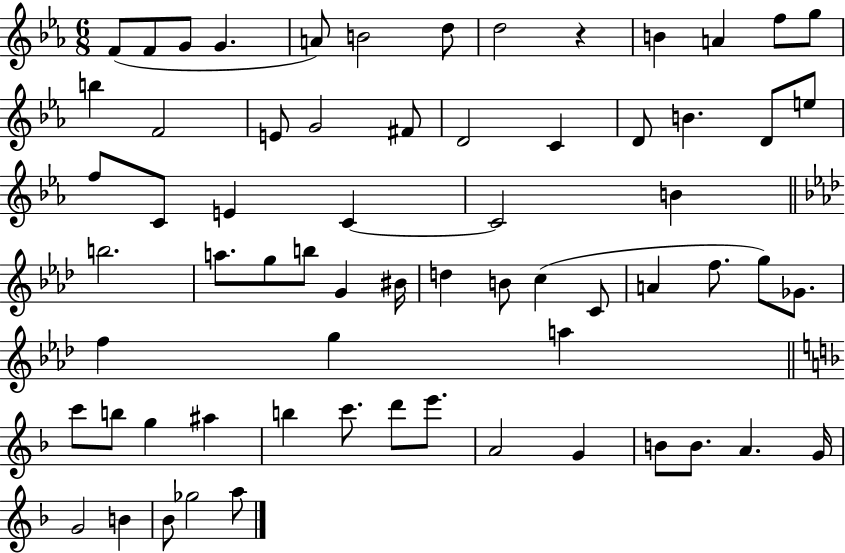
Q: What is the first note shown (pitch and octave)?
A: F4